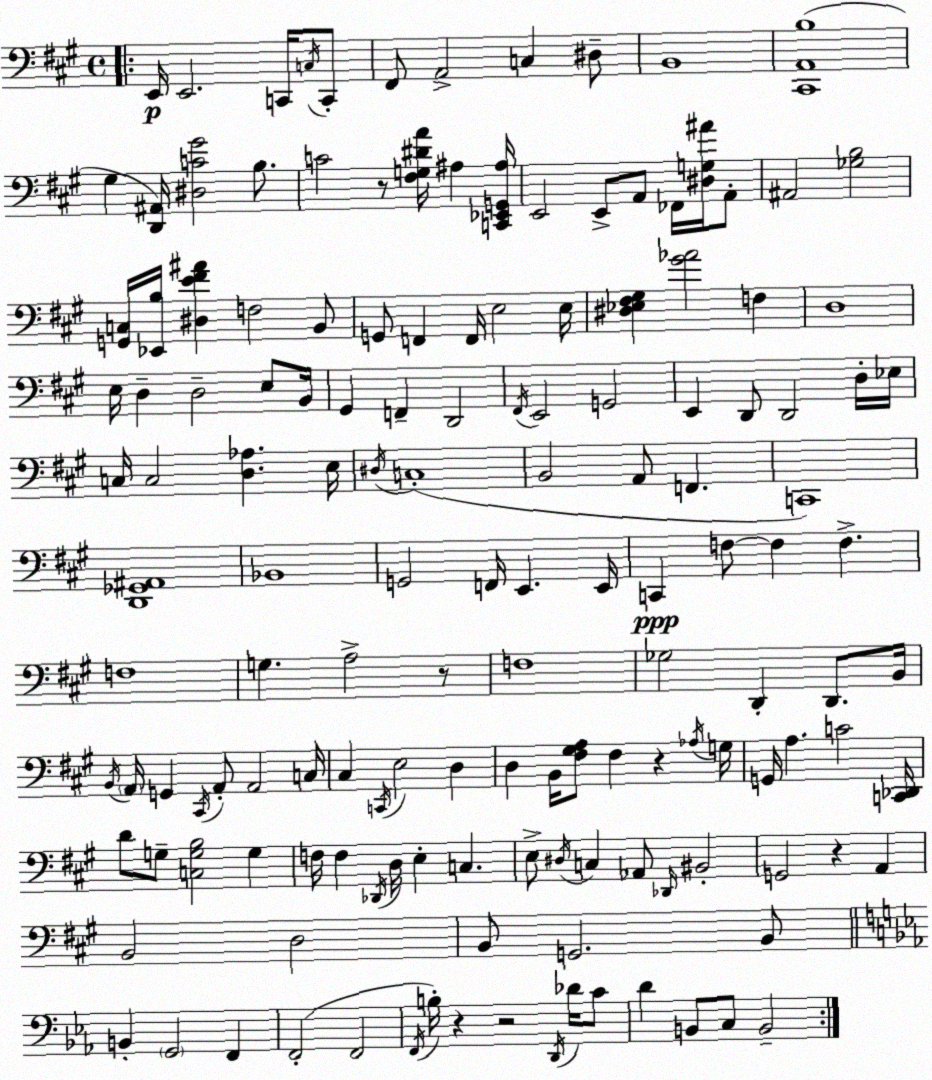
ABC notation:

X:1
T:
M:C
L:1/8
K:A clef=bass
|: !p!E,,/2 E,,6 =C,,/2 {/=C,/2} .=C,, | F,, !accent!A,,4 =C,2 !tenuto!^D, | B,,8 | ([C,,A,,B,]8 |
G,2 [D,,^A,,]/2) [^D,=CG]4 B,3/2 | =C4 z [F,=G,^DA]/2 ^A,2 [=C,,_E,,=G,,^A,]/2 | E,,4 !accent!E,, A,, _F,,/2 [^D,=G,^A]/2 .=A,, | ^A,,4 [_G,B,]4 |
[=G,,=C,]/2 [_E,,B,]/2 [^D,=EF^A]2 =F,4 B,, | =G,, =F,,2 =F,,/2 E,4 E,/2 | [^D,_E,F,G,]2 [G_A]4 =F,2 | D,8 |
E,/2 !tenuto!D,2 !tenuto!D,4 E, B,,/2 | G,,2 !tenuto!=F,,2 D,,4 | {/F,,/2} E,,4 =G,,4 | E,,2 D,, D,,4 .D,/2 _E,/2 |
=C,/2 =C,4 [D,_A,]3 E,/2 | {/^D,/2} (.=C,8 | B,,4 A,, =F,,3 | =C,,8) |
[D,,_G,,^A,,]8 | _B,,8 | =G,,4 =F,,/2 E,,3 E,,/2 | !ppp!=C,,2 =F,- =F,2 !accent!=F,3 |
=F,8 | =G,3 !accent!A,4 z | =F,8 | _G,4 .D,,2 D,,3/2 B,,/2 |
{/B,,/2} A,,/2 =G,,2 {/C,,/2} .A,, A,,4 =C,/2 | C,2 {/=C,,/2} E,4 D,2 | D,2 B,,/2 [F,G,A,] F,2 z2 {/_A,/2} =G,/2 | =G,,/2 A,3 =C4 [=C,,_D,,]/2 |
D !tenuto!=G, [=C,=G,B,]4 =G,2 | =F,/2 =F,2 {/_D,,/2} =D,/2 .E,2 =C,3 | !accent!E, {/^D,/2} =C,2 _A,, {_D,,/2} .^B,,4 | =G,,4 z2 A,,2 |
B,,4 D,4 | B,, =G,,6 B,, ||
K:Eb clef=bass
.=B,,2 G,,4 F,,2 | (.F,,4 F,,4 | {/F,,/2} .=B,/2) z2 z4 {/D,,/2} _D/2 C | D2 =B,, C, !tenuto!=B,,4 :|